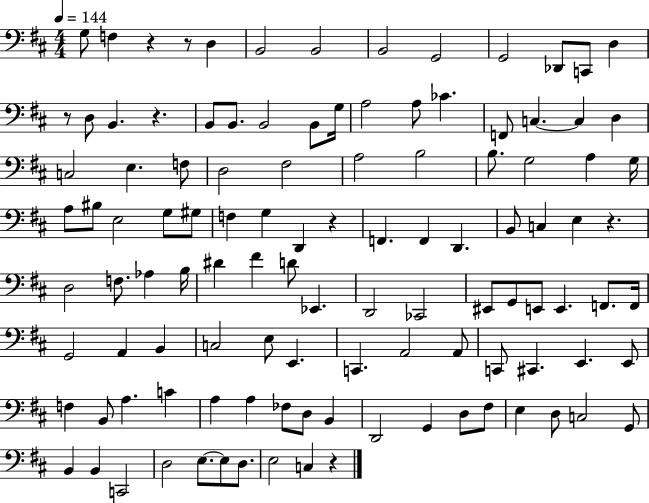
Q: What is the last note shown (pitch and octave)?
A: C3